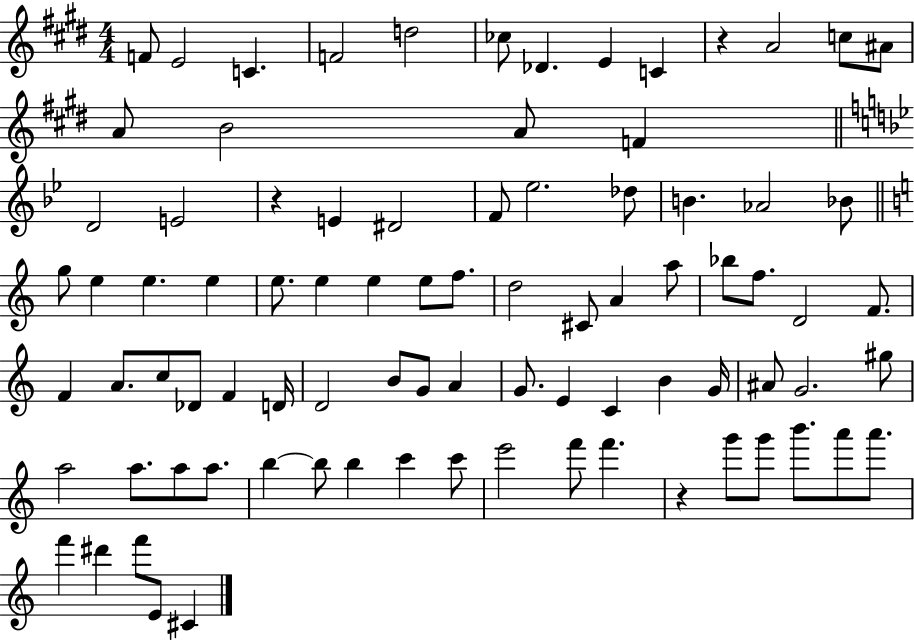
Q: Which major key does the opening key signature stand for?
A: E major